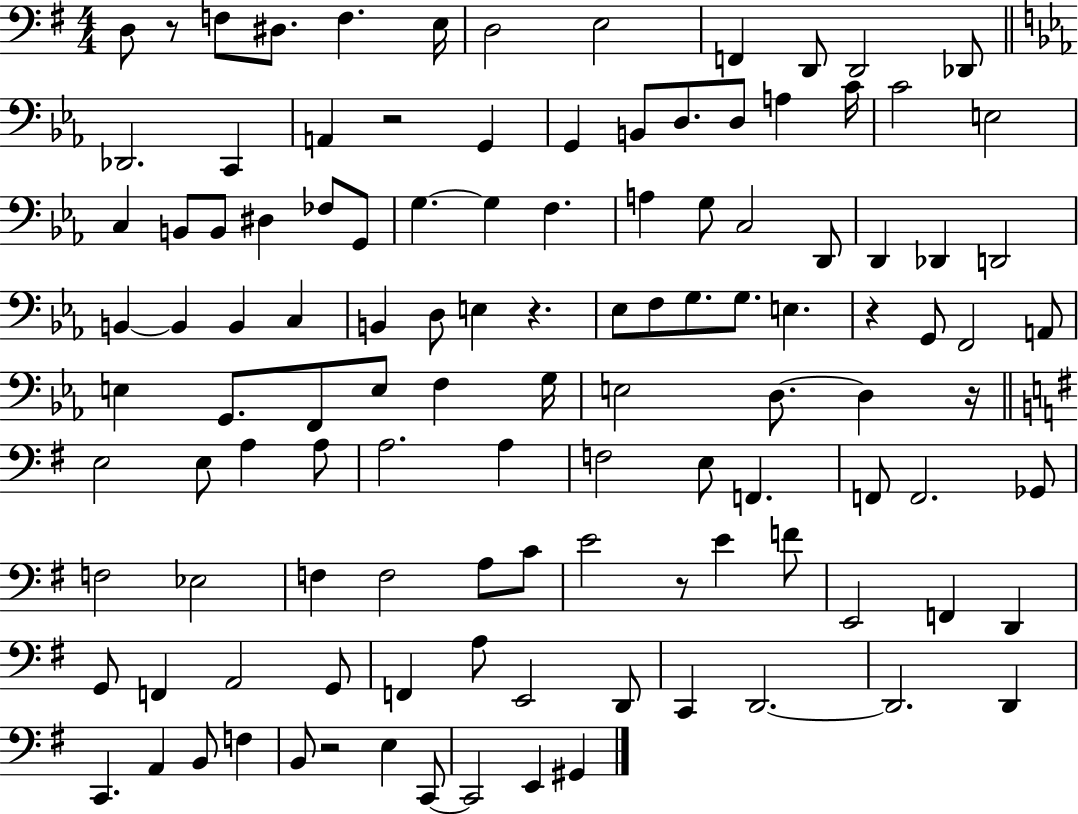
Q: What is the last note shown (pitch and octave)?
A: G#2